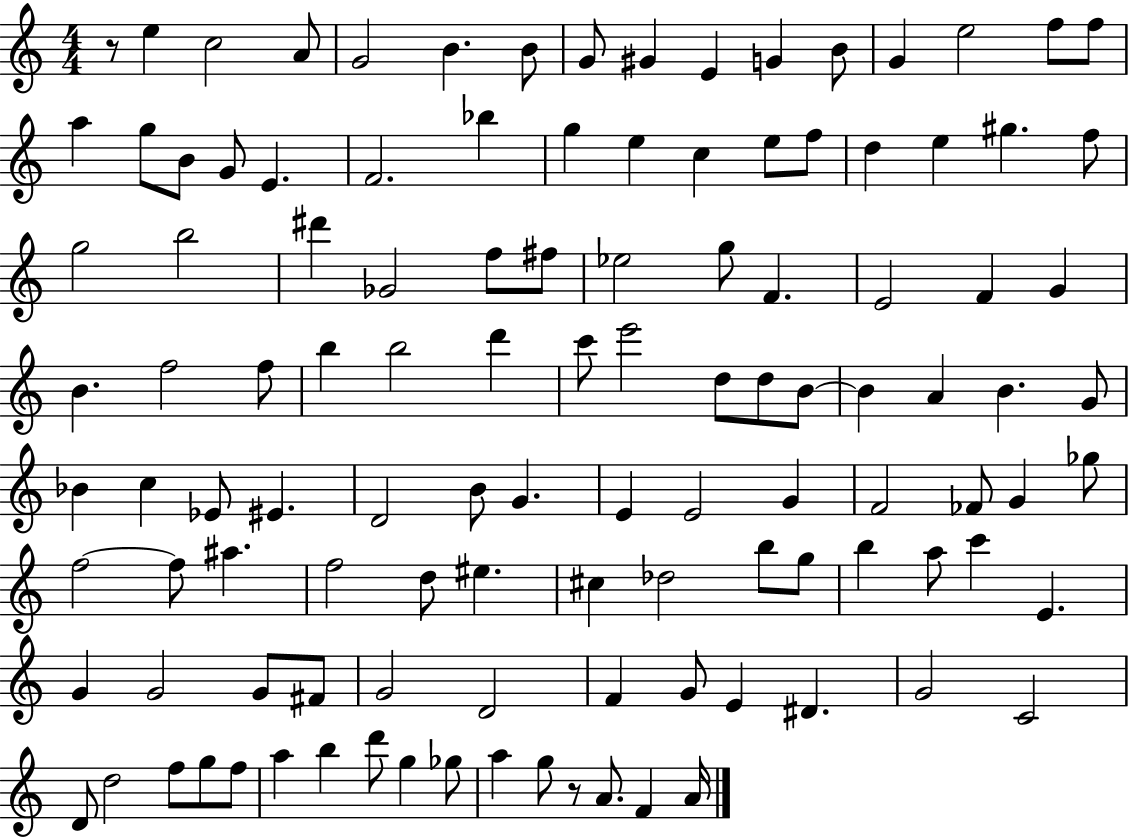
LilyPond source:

{
  \clef treble
  \numericTimeSignature
  \time 4/4
  \key c \major
  r8 e''4 c''2 a'8 | g'2 b'4. b'8 | g'8 gis'4 e'4 g'4 b'8 | g'4 e''2 f''8 f''8 | \break a''4 g''8 b'8 g'8 e'4. | f'2. bes''4 | g''4 e''4 c''4 e''8 f''8 | d''4 e''4 gis''4. f''8 | \break g''2 b''2 | dis'''4 ges'2 f''8 fis''8 | ees''2 g''8 f'4. | e'2 f'4 g'4 | \break b'4. f''2 f''8 | b''4 b''2 d'''4 | c'''8 e'''2 d''8 d''8 b'8~ | b'4 a'4 b'4. g'8 | \break bes'4 c''4 ees'8 eis'4. | d'2 b'8 g'4. | e'4 e'2 g'4 | f'2 fes'8 g'4 ges''8 | \break f''2~ f''8 ais''4. | f''2 d''8 eis''4. | cis''4 des''2 b''8 g''8 | b''4 a''8 c'''4 e'4. | \break g'4 g'2 g'8 fis'8 | g'2 d'2 | f'4 g'8 e'4 dis'4. | g'2 c'2 | \break d'8 d''2 f''8 g''8 f''8 | a''4 b''4 d'''8 g''4 ges''8 | a''4 g''8 r8 a'8. f'4 a'16 | \bar "|."
}